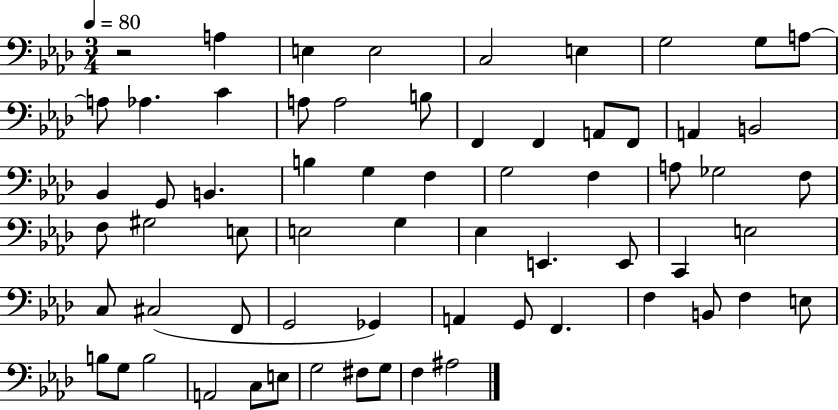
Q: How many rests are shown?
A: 1